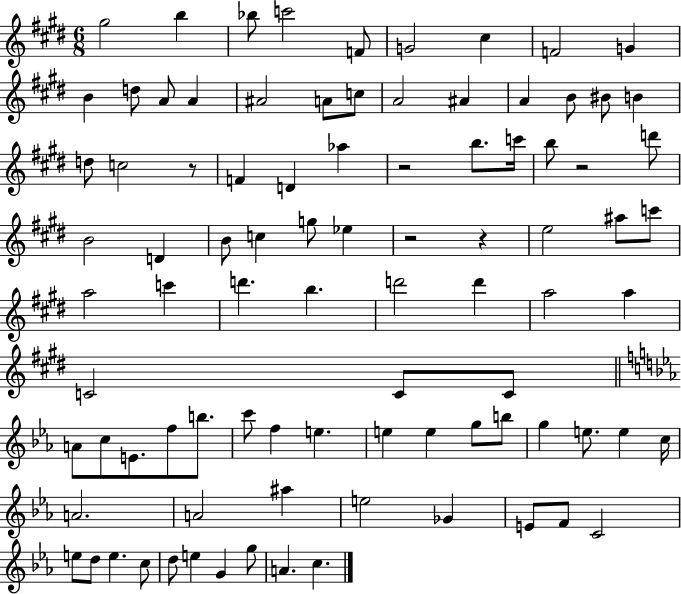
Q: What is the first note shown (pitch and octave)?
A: G#5